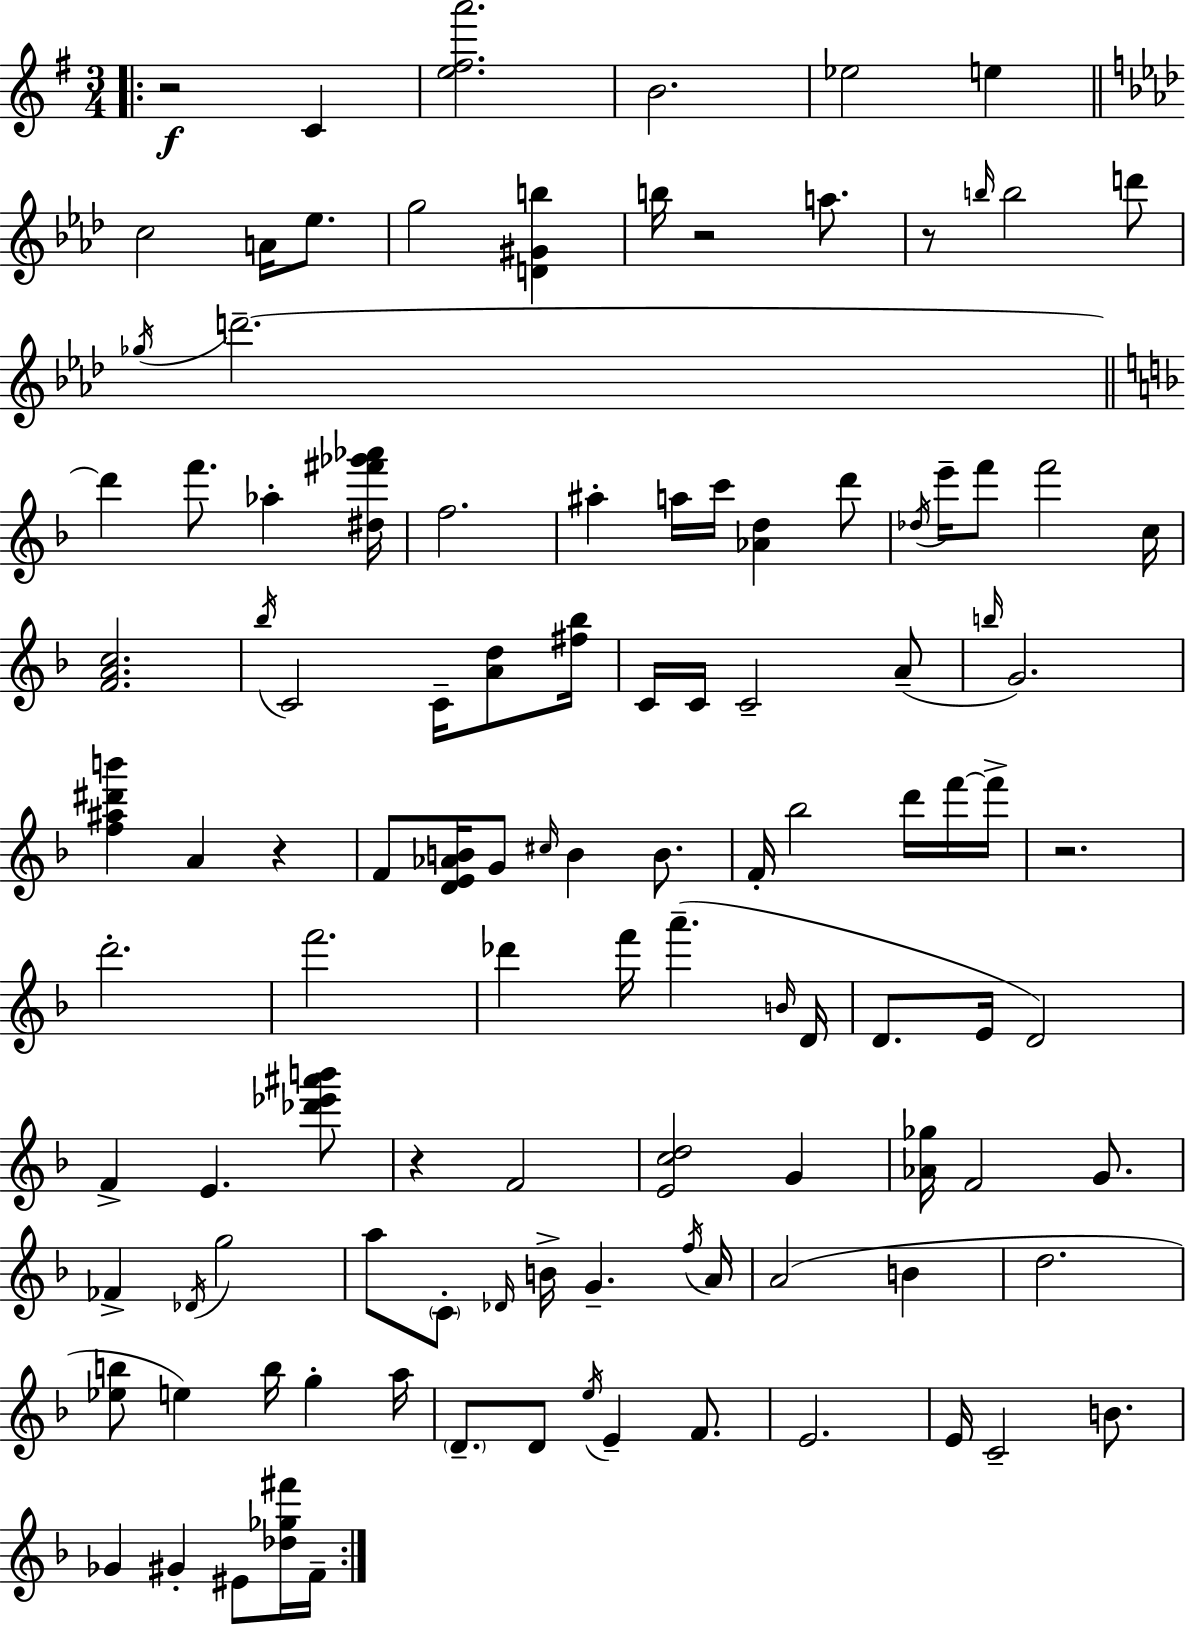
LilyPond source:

{
  \clef treble
  \numericTimeSignature
  \time 3/4
  \key e \minor
  \repeat volta 2 { \bar ".|:" r2\f c'4 | <e'' fis'' a'''>2. | b'2. | ees''2 e''4 | \break \bar "||" \break \key aes \major c''2 a'16 ees''8. | g''2 <d' gis' b''>4 | b''16 r2 a''8. | r8 \grace { b''16 } b''2 d'''8 | \break \acciaccatura { ges''16 } d'''2.--~ | \bar "||" \break \key f \major d'''4 f'''8. aes''4-. <dis'' fis''' ges''' aes'''>16 | f''2. | ais''4-. a''16 c'''16 <aes' d''>4 d'''8 | \acciaccatura { des''16 } e'''16-- f'''8 f'''2 c''16 | \break <f' a' c''>2. | \acciaccatura { bes''16 } c'2 c'16-- <a' d''>8 <fis'' bes''>16 | c'16 c'16 c'2-- a'8--( | \grace { b''16 } g'2.) | \break <f'' ais'' dis''' b'''>4 a'4 r4 | f'8 <d' e' aes' b'>16 g'8 \grace { cis''16 } b'4 b'8. | f'16-. bes''2 d'''16 f'''16~ f'''16-> | r2. | \break d'''2.-. | f'''2. | des'''4 f'''16 a'''4.--( \grace { b'16 } d'16 | d'8. e'16 d'2) | \break f'4-> e'4. <des''' ees''' ais''' b'''>8 | r4 f'2 | <e' c'' d''>2 g'4 | <aes' ges''>16 f'2 g'8. | \break fes'4-> \acciaccatura { des'16 } g''2 | a''8 \parenthesize c'8-. \grace { des'16 } b'16-> g'4.-- \acciaccatura { f''16 } a'16 | a'2( b'4 | d''2. | \break <ees'' b''>8 e''4) b''16 g''4-. a''16 | \parenthesize d'8.-- d'8 \acciaccatura { e''16 } e'4-- f'8. | e'2. | e'16 c'2-- b'8. | \break ges'4 gis'4-. eis'8 <des'' ges'' fis'''>16 f'16-- | }
}